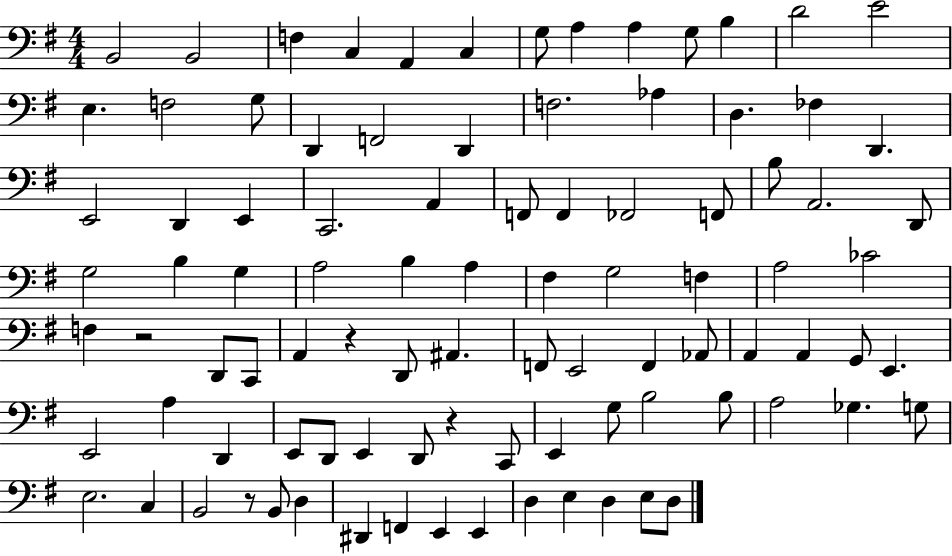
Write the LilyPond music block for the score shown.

{
  \clef bass
  \numericTimeSignature
  \time 4/4
  \key g \major
  b,2 b,2 | f4 c4 a,4 c4 | g8 a4 a4 g8 b4 | d'2 e'2 | \break e4. f2 g8 | d,4 f,2 d,4 | f2. aes4 | d4. fes4 d,4. | \break e,2 d,4 e,4 | c,2. a,4 | f,8 f,4 fes,2 f,8 | b8 a,2. d,8 | \break g2 b4 g4 | a2 b4 a4 | fis4 g2 f4 | a2 ces'2 | \break f4 r2 d,8 c,8 | a,4 r4 d,8 ais,4. | f,8 e,2 f,4 aes,8 | a,4 a,4 g,8 e,4. | \break e,2 a4 d,4 | e,8 d,8 e,4 d,8 r4 c,8 | e,4 g8 b2 b8 | a2 ges4. g8 | \break e2. c4 | b,2 r8 b,8 d4 | dis,4 f,4 e,4 e,4 | d4 e4 d4 e8 d8 | \break \bar "|."
}